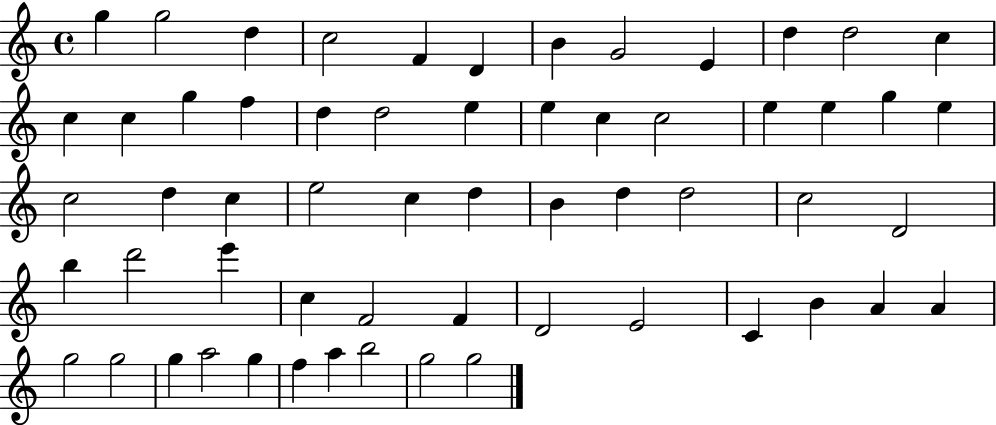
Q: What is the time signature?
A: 4/4